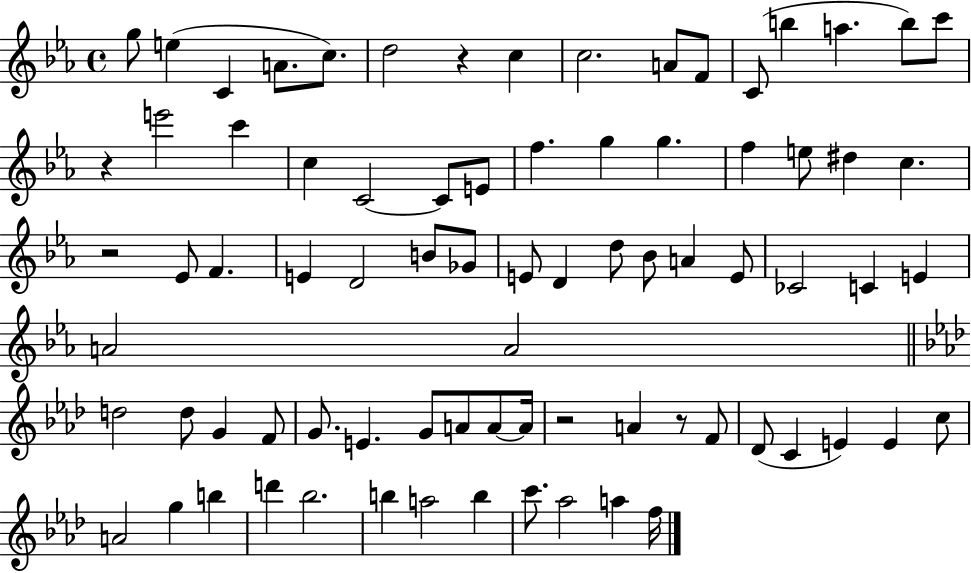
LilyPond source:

{
  \clef treble
  \time 4/4
  \defaultTimeSignature
  \key ees \major
  g''8 e''4( c'4 a'8. c''8.) | d''2 r4 c''4 | c''2. a'8 f'8 | c'8( b''4 a''4. b''8) c'''8 | \break r4 e'''2 c'''4 | c''4 c'2~ c'8 e'8 | f''4. g''4 g''4. | f''4 e''8 dis''4 c''4. | \break r2 ees'8 f'4. | e'4 d'2 b'8 ges'8 | e'8 d'4 d''8 bes'8 a'4 e'8 | ces'2 c'4 e'4 | \break a'2 a'2 | \bar "||" \break \key aes \major d''2 d''8 g'4 f'8 | g'8. e'4. g'8 a'8 a'8~ a'16 | r2 a'4 r8 f'8 | des'8( c'4 e'4) e'4 c''8 | \break a'2 g''4 b''4 | d'''4 bes''2. | b''4 a''2 b''4 | c'''8. aes''2 a''4 f''16 | \break \bar "|."
}